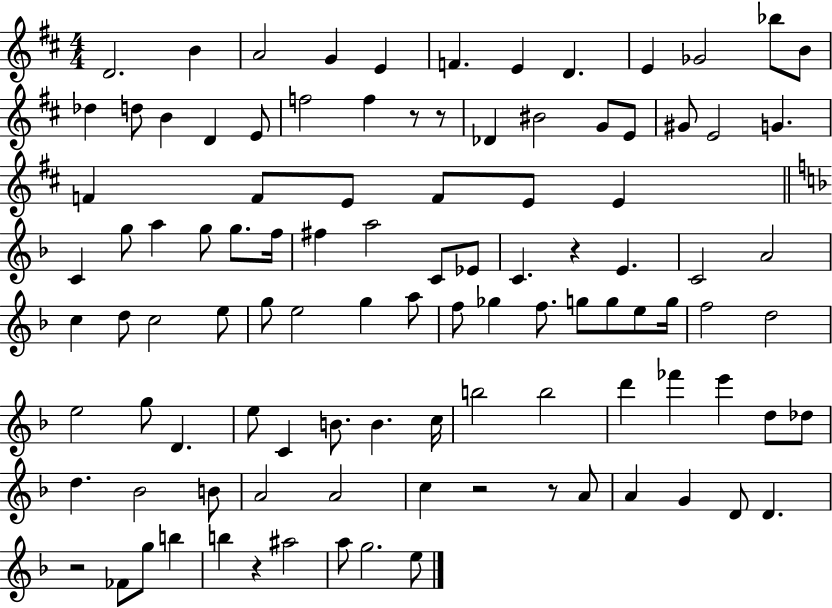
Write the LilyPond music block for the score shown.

{
  \clef treble
  \numericTimeSignature
  \time 4/4
  \key d \major
  d'2. b'4 | a'2 g'4 e'4 | f'4. e'4 d'4. | e'4 ges'2 bes''8 b'8 | \break des''4 d''8 b'4 d'4 e'8 | f''2 f''4 r8 r8 | des'4 bis'2 g'8 e'8 | gis'8 e'2 g'4. | \break f'4 f'8 e'8 f'8 e'8 e'4 | \bar "||" \break \key f \major c'4 g''8 a''4 g''8 g''8. f''16 | fis''4 a''2 c'8 ees'8 | c'4. r4 e'4. | c'2 a'2 | \break c''4 d''8 c''2 e''8 | g''8 e''2 g''4 a''8 | f''8 ges''4 f''8. g''8 g''8 e''8 g''16 | f''2 d''2 | \break e''2 g''8 d'4. | e''8 c'4 b'8. b'4. c''16 | b''2 b''2 | d'''4 fes'''4 e'''4 d''8 des''8 | \break d''4. bes'2 b'8 | a'2 a'2 | c''4 r2 r8 a'8 | a'4 g'4 d'8 d'4. | \break r2 fes'8 g''8 b''4 | b''4 r4 ais''2 | a''8 g''2. e''8 | \bar "|."
}